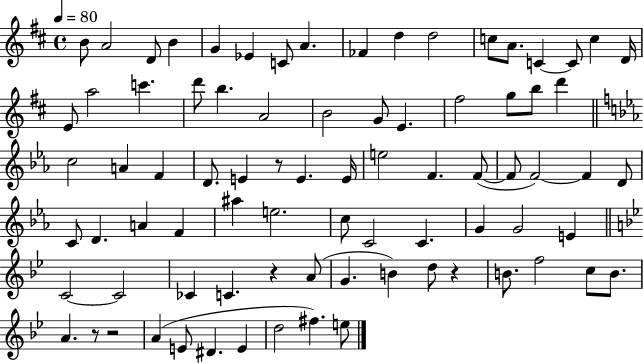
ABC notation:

X:1
T:
M:C
L:1/8
Q:1/4=80
K:D
B A4 D B2 | G2 _E2 =C A3 | _F2 d2 d4 | =c A3/2 =C2- =C =c2 D/2 |
E a4 =c'3 | d' b3 A4 | B4 G E3 | f4 g b d'2 ||
K:Cm
c4 =A2 F2 | D3/2 =E2 z =E3 =E/2 | =e4 F3 (F- | F F4-) F2 D |
C D3 =A2 F2 | ^a2 =e6 | c C4 C3 | G2 G4 =E2 ||
K:Gm
C4- C4 | _C2 =C3 z2 (A | G3 =B2) d z2 | =B3/2 f4 c =B3/2 |
A3 z z4 | (A2 =E ^D3 =E2 | d4 ^f3) =e |]